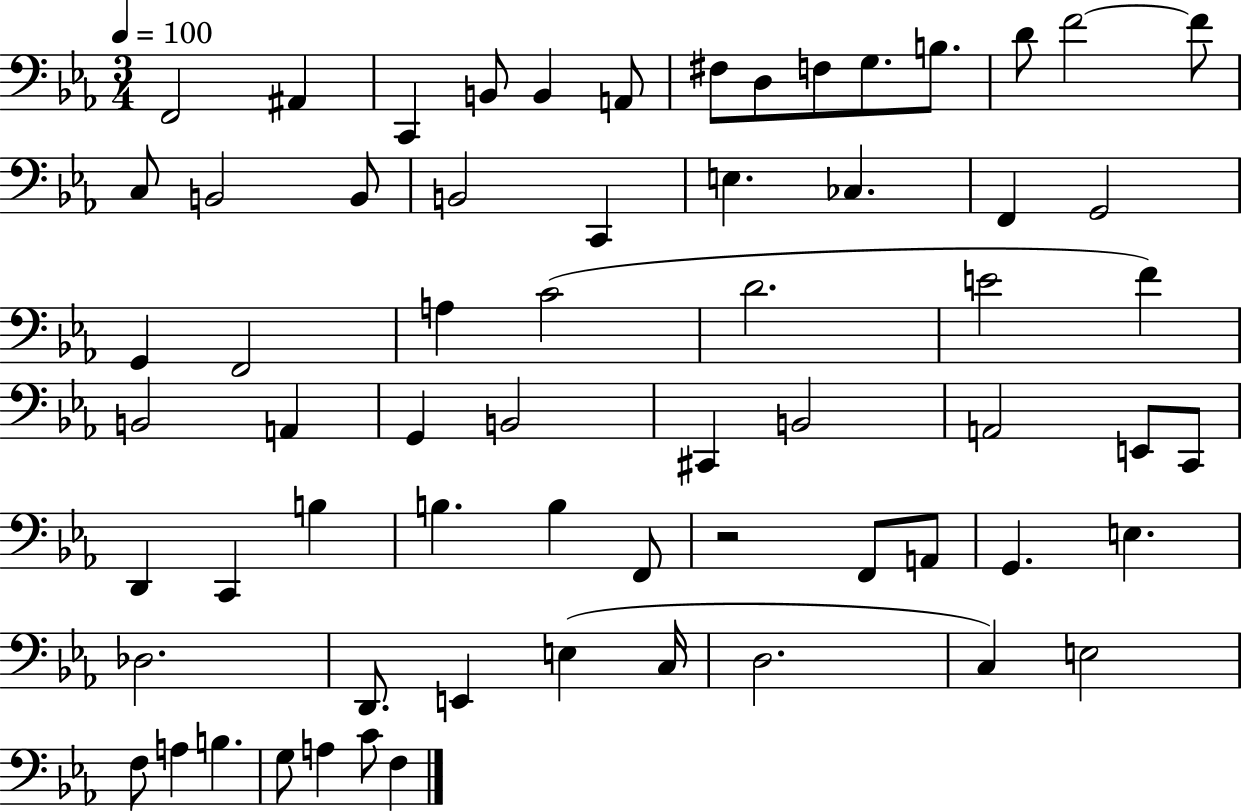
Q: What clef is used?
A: bass